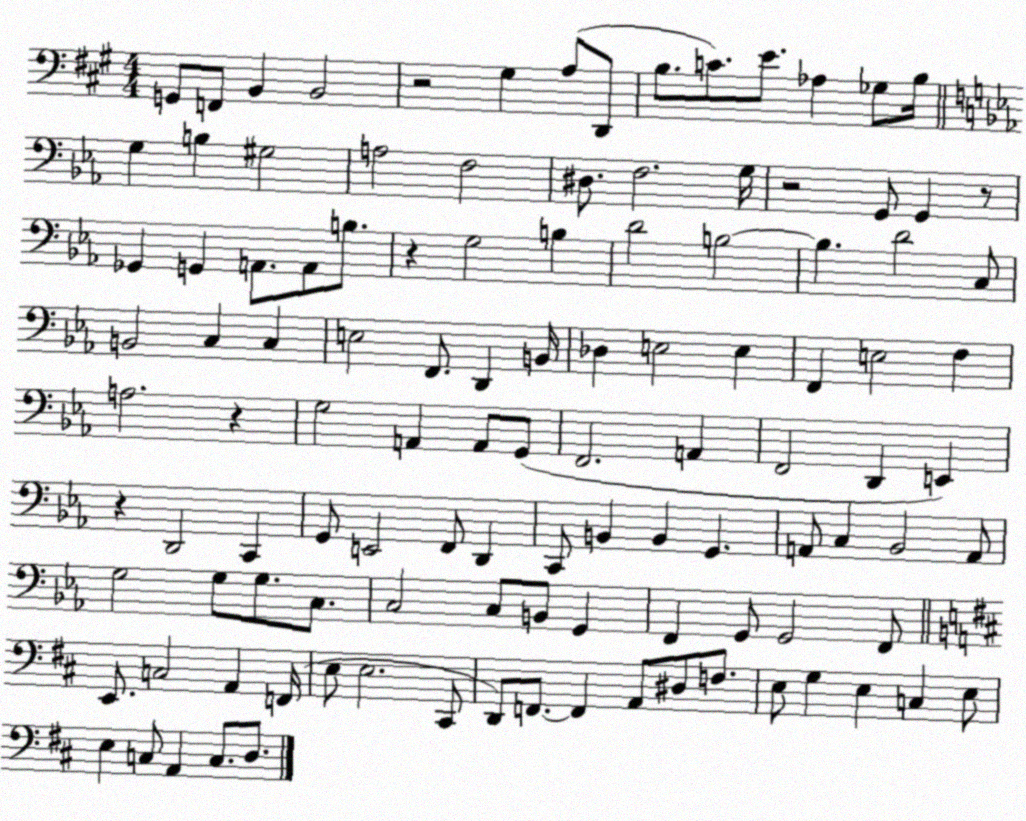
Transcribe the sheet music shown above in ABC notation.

X:1
T:
M:4/4
L:1/8
K:A clef=bass
=G,, =F,, B,,2 B,,4 | z4 G,2 (A, D,, | B,3/2 =C3/2) E3/2 _A,2 _G, B,/2 ||
K:Eb clef=bass
G,2 =B,2 ^G,4 | =A,4 F,4 | ^D,3/2 F,6 G,/2 | z4 G,, G,,2 z |
_G,,2 =G,,2 =A,,3/2 =A,, =B,3/2 | z2 G,4 =B,2 | D4 =B,4- | =B,3 D4 C, |
=B,,4 C,2 C,2 | =E,4 F,,3/2 D,,2 =B,,/2 | _D,2 =E,4 =E,2 | F,,2 =E,4 F,2 |
=A,6 z2 | G,4 =A,,2 =A,, (G,, | F,,6 =A,,2 | F,,4 D,,2 =E,,2) |
z2 D,,4 C,,2 | G,, =E,,4 F,, D,,2 | C,, =B,,2 =B,,2 G,,3 | =A,, C,2 B,,4 =A,, |
G,4 G, G,3/2 C,3/2 | C,4 C, =B,, G,,2 | F,,2 G,, G,,4 F,, ||
K:D clef=bass
E,,3/2 =C,4 A,,2 (=F,,/2 | E, E,6 C,, | D,,) =F,,3/2- =F,,2 A,, ^D, =F,3/2 | E, G,2 E,2 =C,2 E, |
E,2 =C, A,,2 =C,3/2 D,3/2 |]